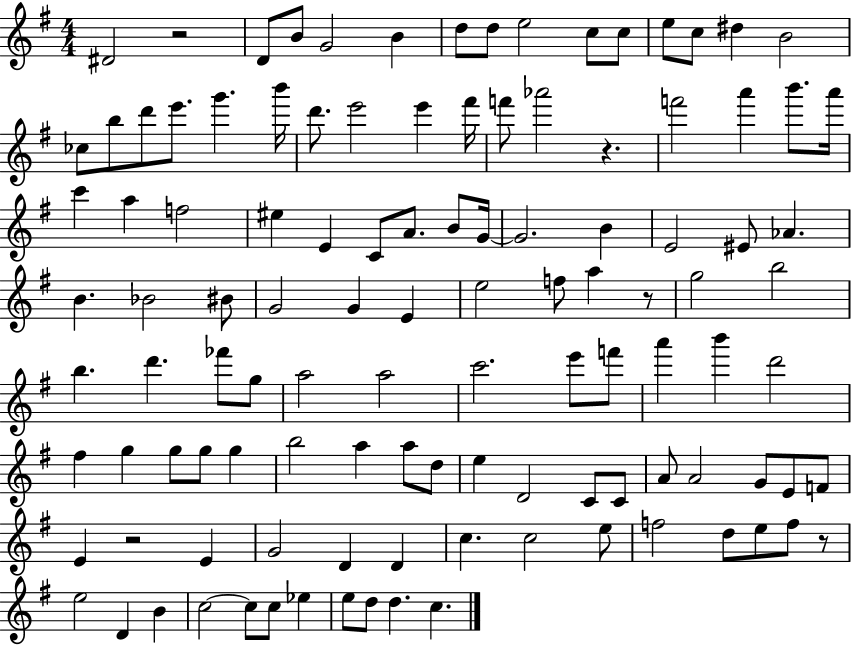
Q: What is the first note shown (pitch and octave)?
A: D#4